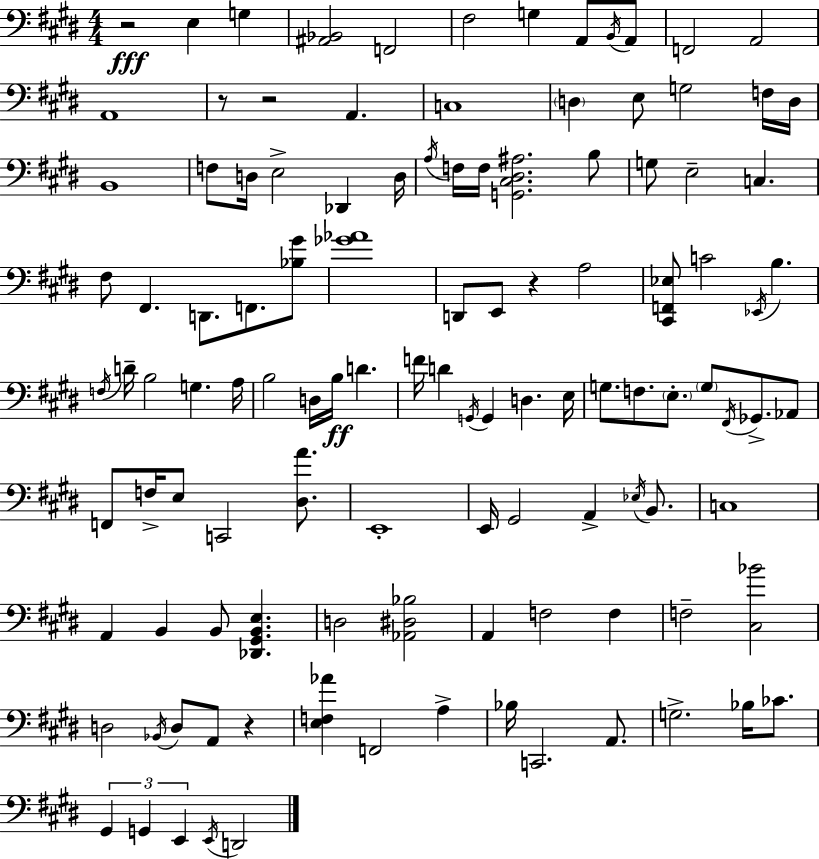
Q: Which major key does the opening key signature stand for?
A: E major